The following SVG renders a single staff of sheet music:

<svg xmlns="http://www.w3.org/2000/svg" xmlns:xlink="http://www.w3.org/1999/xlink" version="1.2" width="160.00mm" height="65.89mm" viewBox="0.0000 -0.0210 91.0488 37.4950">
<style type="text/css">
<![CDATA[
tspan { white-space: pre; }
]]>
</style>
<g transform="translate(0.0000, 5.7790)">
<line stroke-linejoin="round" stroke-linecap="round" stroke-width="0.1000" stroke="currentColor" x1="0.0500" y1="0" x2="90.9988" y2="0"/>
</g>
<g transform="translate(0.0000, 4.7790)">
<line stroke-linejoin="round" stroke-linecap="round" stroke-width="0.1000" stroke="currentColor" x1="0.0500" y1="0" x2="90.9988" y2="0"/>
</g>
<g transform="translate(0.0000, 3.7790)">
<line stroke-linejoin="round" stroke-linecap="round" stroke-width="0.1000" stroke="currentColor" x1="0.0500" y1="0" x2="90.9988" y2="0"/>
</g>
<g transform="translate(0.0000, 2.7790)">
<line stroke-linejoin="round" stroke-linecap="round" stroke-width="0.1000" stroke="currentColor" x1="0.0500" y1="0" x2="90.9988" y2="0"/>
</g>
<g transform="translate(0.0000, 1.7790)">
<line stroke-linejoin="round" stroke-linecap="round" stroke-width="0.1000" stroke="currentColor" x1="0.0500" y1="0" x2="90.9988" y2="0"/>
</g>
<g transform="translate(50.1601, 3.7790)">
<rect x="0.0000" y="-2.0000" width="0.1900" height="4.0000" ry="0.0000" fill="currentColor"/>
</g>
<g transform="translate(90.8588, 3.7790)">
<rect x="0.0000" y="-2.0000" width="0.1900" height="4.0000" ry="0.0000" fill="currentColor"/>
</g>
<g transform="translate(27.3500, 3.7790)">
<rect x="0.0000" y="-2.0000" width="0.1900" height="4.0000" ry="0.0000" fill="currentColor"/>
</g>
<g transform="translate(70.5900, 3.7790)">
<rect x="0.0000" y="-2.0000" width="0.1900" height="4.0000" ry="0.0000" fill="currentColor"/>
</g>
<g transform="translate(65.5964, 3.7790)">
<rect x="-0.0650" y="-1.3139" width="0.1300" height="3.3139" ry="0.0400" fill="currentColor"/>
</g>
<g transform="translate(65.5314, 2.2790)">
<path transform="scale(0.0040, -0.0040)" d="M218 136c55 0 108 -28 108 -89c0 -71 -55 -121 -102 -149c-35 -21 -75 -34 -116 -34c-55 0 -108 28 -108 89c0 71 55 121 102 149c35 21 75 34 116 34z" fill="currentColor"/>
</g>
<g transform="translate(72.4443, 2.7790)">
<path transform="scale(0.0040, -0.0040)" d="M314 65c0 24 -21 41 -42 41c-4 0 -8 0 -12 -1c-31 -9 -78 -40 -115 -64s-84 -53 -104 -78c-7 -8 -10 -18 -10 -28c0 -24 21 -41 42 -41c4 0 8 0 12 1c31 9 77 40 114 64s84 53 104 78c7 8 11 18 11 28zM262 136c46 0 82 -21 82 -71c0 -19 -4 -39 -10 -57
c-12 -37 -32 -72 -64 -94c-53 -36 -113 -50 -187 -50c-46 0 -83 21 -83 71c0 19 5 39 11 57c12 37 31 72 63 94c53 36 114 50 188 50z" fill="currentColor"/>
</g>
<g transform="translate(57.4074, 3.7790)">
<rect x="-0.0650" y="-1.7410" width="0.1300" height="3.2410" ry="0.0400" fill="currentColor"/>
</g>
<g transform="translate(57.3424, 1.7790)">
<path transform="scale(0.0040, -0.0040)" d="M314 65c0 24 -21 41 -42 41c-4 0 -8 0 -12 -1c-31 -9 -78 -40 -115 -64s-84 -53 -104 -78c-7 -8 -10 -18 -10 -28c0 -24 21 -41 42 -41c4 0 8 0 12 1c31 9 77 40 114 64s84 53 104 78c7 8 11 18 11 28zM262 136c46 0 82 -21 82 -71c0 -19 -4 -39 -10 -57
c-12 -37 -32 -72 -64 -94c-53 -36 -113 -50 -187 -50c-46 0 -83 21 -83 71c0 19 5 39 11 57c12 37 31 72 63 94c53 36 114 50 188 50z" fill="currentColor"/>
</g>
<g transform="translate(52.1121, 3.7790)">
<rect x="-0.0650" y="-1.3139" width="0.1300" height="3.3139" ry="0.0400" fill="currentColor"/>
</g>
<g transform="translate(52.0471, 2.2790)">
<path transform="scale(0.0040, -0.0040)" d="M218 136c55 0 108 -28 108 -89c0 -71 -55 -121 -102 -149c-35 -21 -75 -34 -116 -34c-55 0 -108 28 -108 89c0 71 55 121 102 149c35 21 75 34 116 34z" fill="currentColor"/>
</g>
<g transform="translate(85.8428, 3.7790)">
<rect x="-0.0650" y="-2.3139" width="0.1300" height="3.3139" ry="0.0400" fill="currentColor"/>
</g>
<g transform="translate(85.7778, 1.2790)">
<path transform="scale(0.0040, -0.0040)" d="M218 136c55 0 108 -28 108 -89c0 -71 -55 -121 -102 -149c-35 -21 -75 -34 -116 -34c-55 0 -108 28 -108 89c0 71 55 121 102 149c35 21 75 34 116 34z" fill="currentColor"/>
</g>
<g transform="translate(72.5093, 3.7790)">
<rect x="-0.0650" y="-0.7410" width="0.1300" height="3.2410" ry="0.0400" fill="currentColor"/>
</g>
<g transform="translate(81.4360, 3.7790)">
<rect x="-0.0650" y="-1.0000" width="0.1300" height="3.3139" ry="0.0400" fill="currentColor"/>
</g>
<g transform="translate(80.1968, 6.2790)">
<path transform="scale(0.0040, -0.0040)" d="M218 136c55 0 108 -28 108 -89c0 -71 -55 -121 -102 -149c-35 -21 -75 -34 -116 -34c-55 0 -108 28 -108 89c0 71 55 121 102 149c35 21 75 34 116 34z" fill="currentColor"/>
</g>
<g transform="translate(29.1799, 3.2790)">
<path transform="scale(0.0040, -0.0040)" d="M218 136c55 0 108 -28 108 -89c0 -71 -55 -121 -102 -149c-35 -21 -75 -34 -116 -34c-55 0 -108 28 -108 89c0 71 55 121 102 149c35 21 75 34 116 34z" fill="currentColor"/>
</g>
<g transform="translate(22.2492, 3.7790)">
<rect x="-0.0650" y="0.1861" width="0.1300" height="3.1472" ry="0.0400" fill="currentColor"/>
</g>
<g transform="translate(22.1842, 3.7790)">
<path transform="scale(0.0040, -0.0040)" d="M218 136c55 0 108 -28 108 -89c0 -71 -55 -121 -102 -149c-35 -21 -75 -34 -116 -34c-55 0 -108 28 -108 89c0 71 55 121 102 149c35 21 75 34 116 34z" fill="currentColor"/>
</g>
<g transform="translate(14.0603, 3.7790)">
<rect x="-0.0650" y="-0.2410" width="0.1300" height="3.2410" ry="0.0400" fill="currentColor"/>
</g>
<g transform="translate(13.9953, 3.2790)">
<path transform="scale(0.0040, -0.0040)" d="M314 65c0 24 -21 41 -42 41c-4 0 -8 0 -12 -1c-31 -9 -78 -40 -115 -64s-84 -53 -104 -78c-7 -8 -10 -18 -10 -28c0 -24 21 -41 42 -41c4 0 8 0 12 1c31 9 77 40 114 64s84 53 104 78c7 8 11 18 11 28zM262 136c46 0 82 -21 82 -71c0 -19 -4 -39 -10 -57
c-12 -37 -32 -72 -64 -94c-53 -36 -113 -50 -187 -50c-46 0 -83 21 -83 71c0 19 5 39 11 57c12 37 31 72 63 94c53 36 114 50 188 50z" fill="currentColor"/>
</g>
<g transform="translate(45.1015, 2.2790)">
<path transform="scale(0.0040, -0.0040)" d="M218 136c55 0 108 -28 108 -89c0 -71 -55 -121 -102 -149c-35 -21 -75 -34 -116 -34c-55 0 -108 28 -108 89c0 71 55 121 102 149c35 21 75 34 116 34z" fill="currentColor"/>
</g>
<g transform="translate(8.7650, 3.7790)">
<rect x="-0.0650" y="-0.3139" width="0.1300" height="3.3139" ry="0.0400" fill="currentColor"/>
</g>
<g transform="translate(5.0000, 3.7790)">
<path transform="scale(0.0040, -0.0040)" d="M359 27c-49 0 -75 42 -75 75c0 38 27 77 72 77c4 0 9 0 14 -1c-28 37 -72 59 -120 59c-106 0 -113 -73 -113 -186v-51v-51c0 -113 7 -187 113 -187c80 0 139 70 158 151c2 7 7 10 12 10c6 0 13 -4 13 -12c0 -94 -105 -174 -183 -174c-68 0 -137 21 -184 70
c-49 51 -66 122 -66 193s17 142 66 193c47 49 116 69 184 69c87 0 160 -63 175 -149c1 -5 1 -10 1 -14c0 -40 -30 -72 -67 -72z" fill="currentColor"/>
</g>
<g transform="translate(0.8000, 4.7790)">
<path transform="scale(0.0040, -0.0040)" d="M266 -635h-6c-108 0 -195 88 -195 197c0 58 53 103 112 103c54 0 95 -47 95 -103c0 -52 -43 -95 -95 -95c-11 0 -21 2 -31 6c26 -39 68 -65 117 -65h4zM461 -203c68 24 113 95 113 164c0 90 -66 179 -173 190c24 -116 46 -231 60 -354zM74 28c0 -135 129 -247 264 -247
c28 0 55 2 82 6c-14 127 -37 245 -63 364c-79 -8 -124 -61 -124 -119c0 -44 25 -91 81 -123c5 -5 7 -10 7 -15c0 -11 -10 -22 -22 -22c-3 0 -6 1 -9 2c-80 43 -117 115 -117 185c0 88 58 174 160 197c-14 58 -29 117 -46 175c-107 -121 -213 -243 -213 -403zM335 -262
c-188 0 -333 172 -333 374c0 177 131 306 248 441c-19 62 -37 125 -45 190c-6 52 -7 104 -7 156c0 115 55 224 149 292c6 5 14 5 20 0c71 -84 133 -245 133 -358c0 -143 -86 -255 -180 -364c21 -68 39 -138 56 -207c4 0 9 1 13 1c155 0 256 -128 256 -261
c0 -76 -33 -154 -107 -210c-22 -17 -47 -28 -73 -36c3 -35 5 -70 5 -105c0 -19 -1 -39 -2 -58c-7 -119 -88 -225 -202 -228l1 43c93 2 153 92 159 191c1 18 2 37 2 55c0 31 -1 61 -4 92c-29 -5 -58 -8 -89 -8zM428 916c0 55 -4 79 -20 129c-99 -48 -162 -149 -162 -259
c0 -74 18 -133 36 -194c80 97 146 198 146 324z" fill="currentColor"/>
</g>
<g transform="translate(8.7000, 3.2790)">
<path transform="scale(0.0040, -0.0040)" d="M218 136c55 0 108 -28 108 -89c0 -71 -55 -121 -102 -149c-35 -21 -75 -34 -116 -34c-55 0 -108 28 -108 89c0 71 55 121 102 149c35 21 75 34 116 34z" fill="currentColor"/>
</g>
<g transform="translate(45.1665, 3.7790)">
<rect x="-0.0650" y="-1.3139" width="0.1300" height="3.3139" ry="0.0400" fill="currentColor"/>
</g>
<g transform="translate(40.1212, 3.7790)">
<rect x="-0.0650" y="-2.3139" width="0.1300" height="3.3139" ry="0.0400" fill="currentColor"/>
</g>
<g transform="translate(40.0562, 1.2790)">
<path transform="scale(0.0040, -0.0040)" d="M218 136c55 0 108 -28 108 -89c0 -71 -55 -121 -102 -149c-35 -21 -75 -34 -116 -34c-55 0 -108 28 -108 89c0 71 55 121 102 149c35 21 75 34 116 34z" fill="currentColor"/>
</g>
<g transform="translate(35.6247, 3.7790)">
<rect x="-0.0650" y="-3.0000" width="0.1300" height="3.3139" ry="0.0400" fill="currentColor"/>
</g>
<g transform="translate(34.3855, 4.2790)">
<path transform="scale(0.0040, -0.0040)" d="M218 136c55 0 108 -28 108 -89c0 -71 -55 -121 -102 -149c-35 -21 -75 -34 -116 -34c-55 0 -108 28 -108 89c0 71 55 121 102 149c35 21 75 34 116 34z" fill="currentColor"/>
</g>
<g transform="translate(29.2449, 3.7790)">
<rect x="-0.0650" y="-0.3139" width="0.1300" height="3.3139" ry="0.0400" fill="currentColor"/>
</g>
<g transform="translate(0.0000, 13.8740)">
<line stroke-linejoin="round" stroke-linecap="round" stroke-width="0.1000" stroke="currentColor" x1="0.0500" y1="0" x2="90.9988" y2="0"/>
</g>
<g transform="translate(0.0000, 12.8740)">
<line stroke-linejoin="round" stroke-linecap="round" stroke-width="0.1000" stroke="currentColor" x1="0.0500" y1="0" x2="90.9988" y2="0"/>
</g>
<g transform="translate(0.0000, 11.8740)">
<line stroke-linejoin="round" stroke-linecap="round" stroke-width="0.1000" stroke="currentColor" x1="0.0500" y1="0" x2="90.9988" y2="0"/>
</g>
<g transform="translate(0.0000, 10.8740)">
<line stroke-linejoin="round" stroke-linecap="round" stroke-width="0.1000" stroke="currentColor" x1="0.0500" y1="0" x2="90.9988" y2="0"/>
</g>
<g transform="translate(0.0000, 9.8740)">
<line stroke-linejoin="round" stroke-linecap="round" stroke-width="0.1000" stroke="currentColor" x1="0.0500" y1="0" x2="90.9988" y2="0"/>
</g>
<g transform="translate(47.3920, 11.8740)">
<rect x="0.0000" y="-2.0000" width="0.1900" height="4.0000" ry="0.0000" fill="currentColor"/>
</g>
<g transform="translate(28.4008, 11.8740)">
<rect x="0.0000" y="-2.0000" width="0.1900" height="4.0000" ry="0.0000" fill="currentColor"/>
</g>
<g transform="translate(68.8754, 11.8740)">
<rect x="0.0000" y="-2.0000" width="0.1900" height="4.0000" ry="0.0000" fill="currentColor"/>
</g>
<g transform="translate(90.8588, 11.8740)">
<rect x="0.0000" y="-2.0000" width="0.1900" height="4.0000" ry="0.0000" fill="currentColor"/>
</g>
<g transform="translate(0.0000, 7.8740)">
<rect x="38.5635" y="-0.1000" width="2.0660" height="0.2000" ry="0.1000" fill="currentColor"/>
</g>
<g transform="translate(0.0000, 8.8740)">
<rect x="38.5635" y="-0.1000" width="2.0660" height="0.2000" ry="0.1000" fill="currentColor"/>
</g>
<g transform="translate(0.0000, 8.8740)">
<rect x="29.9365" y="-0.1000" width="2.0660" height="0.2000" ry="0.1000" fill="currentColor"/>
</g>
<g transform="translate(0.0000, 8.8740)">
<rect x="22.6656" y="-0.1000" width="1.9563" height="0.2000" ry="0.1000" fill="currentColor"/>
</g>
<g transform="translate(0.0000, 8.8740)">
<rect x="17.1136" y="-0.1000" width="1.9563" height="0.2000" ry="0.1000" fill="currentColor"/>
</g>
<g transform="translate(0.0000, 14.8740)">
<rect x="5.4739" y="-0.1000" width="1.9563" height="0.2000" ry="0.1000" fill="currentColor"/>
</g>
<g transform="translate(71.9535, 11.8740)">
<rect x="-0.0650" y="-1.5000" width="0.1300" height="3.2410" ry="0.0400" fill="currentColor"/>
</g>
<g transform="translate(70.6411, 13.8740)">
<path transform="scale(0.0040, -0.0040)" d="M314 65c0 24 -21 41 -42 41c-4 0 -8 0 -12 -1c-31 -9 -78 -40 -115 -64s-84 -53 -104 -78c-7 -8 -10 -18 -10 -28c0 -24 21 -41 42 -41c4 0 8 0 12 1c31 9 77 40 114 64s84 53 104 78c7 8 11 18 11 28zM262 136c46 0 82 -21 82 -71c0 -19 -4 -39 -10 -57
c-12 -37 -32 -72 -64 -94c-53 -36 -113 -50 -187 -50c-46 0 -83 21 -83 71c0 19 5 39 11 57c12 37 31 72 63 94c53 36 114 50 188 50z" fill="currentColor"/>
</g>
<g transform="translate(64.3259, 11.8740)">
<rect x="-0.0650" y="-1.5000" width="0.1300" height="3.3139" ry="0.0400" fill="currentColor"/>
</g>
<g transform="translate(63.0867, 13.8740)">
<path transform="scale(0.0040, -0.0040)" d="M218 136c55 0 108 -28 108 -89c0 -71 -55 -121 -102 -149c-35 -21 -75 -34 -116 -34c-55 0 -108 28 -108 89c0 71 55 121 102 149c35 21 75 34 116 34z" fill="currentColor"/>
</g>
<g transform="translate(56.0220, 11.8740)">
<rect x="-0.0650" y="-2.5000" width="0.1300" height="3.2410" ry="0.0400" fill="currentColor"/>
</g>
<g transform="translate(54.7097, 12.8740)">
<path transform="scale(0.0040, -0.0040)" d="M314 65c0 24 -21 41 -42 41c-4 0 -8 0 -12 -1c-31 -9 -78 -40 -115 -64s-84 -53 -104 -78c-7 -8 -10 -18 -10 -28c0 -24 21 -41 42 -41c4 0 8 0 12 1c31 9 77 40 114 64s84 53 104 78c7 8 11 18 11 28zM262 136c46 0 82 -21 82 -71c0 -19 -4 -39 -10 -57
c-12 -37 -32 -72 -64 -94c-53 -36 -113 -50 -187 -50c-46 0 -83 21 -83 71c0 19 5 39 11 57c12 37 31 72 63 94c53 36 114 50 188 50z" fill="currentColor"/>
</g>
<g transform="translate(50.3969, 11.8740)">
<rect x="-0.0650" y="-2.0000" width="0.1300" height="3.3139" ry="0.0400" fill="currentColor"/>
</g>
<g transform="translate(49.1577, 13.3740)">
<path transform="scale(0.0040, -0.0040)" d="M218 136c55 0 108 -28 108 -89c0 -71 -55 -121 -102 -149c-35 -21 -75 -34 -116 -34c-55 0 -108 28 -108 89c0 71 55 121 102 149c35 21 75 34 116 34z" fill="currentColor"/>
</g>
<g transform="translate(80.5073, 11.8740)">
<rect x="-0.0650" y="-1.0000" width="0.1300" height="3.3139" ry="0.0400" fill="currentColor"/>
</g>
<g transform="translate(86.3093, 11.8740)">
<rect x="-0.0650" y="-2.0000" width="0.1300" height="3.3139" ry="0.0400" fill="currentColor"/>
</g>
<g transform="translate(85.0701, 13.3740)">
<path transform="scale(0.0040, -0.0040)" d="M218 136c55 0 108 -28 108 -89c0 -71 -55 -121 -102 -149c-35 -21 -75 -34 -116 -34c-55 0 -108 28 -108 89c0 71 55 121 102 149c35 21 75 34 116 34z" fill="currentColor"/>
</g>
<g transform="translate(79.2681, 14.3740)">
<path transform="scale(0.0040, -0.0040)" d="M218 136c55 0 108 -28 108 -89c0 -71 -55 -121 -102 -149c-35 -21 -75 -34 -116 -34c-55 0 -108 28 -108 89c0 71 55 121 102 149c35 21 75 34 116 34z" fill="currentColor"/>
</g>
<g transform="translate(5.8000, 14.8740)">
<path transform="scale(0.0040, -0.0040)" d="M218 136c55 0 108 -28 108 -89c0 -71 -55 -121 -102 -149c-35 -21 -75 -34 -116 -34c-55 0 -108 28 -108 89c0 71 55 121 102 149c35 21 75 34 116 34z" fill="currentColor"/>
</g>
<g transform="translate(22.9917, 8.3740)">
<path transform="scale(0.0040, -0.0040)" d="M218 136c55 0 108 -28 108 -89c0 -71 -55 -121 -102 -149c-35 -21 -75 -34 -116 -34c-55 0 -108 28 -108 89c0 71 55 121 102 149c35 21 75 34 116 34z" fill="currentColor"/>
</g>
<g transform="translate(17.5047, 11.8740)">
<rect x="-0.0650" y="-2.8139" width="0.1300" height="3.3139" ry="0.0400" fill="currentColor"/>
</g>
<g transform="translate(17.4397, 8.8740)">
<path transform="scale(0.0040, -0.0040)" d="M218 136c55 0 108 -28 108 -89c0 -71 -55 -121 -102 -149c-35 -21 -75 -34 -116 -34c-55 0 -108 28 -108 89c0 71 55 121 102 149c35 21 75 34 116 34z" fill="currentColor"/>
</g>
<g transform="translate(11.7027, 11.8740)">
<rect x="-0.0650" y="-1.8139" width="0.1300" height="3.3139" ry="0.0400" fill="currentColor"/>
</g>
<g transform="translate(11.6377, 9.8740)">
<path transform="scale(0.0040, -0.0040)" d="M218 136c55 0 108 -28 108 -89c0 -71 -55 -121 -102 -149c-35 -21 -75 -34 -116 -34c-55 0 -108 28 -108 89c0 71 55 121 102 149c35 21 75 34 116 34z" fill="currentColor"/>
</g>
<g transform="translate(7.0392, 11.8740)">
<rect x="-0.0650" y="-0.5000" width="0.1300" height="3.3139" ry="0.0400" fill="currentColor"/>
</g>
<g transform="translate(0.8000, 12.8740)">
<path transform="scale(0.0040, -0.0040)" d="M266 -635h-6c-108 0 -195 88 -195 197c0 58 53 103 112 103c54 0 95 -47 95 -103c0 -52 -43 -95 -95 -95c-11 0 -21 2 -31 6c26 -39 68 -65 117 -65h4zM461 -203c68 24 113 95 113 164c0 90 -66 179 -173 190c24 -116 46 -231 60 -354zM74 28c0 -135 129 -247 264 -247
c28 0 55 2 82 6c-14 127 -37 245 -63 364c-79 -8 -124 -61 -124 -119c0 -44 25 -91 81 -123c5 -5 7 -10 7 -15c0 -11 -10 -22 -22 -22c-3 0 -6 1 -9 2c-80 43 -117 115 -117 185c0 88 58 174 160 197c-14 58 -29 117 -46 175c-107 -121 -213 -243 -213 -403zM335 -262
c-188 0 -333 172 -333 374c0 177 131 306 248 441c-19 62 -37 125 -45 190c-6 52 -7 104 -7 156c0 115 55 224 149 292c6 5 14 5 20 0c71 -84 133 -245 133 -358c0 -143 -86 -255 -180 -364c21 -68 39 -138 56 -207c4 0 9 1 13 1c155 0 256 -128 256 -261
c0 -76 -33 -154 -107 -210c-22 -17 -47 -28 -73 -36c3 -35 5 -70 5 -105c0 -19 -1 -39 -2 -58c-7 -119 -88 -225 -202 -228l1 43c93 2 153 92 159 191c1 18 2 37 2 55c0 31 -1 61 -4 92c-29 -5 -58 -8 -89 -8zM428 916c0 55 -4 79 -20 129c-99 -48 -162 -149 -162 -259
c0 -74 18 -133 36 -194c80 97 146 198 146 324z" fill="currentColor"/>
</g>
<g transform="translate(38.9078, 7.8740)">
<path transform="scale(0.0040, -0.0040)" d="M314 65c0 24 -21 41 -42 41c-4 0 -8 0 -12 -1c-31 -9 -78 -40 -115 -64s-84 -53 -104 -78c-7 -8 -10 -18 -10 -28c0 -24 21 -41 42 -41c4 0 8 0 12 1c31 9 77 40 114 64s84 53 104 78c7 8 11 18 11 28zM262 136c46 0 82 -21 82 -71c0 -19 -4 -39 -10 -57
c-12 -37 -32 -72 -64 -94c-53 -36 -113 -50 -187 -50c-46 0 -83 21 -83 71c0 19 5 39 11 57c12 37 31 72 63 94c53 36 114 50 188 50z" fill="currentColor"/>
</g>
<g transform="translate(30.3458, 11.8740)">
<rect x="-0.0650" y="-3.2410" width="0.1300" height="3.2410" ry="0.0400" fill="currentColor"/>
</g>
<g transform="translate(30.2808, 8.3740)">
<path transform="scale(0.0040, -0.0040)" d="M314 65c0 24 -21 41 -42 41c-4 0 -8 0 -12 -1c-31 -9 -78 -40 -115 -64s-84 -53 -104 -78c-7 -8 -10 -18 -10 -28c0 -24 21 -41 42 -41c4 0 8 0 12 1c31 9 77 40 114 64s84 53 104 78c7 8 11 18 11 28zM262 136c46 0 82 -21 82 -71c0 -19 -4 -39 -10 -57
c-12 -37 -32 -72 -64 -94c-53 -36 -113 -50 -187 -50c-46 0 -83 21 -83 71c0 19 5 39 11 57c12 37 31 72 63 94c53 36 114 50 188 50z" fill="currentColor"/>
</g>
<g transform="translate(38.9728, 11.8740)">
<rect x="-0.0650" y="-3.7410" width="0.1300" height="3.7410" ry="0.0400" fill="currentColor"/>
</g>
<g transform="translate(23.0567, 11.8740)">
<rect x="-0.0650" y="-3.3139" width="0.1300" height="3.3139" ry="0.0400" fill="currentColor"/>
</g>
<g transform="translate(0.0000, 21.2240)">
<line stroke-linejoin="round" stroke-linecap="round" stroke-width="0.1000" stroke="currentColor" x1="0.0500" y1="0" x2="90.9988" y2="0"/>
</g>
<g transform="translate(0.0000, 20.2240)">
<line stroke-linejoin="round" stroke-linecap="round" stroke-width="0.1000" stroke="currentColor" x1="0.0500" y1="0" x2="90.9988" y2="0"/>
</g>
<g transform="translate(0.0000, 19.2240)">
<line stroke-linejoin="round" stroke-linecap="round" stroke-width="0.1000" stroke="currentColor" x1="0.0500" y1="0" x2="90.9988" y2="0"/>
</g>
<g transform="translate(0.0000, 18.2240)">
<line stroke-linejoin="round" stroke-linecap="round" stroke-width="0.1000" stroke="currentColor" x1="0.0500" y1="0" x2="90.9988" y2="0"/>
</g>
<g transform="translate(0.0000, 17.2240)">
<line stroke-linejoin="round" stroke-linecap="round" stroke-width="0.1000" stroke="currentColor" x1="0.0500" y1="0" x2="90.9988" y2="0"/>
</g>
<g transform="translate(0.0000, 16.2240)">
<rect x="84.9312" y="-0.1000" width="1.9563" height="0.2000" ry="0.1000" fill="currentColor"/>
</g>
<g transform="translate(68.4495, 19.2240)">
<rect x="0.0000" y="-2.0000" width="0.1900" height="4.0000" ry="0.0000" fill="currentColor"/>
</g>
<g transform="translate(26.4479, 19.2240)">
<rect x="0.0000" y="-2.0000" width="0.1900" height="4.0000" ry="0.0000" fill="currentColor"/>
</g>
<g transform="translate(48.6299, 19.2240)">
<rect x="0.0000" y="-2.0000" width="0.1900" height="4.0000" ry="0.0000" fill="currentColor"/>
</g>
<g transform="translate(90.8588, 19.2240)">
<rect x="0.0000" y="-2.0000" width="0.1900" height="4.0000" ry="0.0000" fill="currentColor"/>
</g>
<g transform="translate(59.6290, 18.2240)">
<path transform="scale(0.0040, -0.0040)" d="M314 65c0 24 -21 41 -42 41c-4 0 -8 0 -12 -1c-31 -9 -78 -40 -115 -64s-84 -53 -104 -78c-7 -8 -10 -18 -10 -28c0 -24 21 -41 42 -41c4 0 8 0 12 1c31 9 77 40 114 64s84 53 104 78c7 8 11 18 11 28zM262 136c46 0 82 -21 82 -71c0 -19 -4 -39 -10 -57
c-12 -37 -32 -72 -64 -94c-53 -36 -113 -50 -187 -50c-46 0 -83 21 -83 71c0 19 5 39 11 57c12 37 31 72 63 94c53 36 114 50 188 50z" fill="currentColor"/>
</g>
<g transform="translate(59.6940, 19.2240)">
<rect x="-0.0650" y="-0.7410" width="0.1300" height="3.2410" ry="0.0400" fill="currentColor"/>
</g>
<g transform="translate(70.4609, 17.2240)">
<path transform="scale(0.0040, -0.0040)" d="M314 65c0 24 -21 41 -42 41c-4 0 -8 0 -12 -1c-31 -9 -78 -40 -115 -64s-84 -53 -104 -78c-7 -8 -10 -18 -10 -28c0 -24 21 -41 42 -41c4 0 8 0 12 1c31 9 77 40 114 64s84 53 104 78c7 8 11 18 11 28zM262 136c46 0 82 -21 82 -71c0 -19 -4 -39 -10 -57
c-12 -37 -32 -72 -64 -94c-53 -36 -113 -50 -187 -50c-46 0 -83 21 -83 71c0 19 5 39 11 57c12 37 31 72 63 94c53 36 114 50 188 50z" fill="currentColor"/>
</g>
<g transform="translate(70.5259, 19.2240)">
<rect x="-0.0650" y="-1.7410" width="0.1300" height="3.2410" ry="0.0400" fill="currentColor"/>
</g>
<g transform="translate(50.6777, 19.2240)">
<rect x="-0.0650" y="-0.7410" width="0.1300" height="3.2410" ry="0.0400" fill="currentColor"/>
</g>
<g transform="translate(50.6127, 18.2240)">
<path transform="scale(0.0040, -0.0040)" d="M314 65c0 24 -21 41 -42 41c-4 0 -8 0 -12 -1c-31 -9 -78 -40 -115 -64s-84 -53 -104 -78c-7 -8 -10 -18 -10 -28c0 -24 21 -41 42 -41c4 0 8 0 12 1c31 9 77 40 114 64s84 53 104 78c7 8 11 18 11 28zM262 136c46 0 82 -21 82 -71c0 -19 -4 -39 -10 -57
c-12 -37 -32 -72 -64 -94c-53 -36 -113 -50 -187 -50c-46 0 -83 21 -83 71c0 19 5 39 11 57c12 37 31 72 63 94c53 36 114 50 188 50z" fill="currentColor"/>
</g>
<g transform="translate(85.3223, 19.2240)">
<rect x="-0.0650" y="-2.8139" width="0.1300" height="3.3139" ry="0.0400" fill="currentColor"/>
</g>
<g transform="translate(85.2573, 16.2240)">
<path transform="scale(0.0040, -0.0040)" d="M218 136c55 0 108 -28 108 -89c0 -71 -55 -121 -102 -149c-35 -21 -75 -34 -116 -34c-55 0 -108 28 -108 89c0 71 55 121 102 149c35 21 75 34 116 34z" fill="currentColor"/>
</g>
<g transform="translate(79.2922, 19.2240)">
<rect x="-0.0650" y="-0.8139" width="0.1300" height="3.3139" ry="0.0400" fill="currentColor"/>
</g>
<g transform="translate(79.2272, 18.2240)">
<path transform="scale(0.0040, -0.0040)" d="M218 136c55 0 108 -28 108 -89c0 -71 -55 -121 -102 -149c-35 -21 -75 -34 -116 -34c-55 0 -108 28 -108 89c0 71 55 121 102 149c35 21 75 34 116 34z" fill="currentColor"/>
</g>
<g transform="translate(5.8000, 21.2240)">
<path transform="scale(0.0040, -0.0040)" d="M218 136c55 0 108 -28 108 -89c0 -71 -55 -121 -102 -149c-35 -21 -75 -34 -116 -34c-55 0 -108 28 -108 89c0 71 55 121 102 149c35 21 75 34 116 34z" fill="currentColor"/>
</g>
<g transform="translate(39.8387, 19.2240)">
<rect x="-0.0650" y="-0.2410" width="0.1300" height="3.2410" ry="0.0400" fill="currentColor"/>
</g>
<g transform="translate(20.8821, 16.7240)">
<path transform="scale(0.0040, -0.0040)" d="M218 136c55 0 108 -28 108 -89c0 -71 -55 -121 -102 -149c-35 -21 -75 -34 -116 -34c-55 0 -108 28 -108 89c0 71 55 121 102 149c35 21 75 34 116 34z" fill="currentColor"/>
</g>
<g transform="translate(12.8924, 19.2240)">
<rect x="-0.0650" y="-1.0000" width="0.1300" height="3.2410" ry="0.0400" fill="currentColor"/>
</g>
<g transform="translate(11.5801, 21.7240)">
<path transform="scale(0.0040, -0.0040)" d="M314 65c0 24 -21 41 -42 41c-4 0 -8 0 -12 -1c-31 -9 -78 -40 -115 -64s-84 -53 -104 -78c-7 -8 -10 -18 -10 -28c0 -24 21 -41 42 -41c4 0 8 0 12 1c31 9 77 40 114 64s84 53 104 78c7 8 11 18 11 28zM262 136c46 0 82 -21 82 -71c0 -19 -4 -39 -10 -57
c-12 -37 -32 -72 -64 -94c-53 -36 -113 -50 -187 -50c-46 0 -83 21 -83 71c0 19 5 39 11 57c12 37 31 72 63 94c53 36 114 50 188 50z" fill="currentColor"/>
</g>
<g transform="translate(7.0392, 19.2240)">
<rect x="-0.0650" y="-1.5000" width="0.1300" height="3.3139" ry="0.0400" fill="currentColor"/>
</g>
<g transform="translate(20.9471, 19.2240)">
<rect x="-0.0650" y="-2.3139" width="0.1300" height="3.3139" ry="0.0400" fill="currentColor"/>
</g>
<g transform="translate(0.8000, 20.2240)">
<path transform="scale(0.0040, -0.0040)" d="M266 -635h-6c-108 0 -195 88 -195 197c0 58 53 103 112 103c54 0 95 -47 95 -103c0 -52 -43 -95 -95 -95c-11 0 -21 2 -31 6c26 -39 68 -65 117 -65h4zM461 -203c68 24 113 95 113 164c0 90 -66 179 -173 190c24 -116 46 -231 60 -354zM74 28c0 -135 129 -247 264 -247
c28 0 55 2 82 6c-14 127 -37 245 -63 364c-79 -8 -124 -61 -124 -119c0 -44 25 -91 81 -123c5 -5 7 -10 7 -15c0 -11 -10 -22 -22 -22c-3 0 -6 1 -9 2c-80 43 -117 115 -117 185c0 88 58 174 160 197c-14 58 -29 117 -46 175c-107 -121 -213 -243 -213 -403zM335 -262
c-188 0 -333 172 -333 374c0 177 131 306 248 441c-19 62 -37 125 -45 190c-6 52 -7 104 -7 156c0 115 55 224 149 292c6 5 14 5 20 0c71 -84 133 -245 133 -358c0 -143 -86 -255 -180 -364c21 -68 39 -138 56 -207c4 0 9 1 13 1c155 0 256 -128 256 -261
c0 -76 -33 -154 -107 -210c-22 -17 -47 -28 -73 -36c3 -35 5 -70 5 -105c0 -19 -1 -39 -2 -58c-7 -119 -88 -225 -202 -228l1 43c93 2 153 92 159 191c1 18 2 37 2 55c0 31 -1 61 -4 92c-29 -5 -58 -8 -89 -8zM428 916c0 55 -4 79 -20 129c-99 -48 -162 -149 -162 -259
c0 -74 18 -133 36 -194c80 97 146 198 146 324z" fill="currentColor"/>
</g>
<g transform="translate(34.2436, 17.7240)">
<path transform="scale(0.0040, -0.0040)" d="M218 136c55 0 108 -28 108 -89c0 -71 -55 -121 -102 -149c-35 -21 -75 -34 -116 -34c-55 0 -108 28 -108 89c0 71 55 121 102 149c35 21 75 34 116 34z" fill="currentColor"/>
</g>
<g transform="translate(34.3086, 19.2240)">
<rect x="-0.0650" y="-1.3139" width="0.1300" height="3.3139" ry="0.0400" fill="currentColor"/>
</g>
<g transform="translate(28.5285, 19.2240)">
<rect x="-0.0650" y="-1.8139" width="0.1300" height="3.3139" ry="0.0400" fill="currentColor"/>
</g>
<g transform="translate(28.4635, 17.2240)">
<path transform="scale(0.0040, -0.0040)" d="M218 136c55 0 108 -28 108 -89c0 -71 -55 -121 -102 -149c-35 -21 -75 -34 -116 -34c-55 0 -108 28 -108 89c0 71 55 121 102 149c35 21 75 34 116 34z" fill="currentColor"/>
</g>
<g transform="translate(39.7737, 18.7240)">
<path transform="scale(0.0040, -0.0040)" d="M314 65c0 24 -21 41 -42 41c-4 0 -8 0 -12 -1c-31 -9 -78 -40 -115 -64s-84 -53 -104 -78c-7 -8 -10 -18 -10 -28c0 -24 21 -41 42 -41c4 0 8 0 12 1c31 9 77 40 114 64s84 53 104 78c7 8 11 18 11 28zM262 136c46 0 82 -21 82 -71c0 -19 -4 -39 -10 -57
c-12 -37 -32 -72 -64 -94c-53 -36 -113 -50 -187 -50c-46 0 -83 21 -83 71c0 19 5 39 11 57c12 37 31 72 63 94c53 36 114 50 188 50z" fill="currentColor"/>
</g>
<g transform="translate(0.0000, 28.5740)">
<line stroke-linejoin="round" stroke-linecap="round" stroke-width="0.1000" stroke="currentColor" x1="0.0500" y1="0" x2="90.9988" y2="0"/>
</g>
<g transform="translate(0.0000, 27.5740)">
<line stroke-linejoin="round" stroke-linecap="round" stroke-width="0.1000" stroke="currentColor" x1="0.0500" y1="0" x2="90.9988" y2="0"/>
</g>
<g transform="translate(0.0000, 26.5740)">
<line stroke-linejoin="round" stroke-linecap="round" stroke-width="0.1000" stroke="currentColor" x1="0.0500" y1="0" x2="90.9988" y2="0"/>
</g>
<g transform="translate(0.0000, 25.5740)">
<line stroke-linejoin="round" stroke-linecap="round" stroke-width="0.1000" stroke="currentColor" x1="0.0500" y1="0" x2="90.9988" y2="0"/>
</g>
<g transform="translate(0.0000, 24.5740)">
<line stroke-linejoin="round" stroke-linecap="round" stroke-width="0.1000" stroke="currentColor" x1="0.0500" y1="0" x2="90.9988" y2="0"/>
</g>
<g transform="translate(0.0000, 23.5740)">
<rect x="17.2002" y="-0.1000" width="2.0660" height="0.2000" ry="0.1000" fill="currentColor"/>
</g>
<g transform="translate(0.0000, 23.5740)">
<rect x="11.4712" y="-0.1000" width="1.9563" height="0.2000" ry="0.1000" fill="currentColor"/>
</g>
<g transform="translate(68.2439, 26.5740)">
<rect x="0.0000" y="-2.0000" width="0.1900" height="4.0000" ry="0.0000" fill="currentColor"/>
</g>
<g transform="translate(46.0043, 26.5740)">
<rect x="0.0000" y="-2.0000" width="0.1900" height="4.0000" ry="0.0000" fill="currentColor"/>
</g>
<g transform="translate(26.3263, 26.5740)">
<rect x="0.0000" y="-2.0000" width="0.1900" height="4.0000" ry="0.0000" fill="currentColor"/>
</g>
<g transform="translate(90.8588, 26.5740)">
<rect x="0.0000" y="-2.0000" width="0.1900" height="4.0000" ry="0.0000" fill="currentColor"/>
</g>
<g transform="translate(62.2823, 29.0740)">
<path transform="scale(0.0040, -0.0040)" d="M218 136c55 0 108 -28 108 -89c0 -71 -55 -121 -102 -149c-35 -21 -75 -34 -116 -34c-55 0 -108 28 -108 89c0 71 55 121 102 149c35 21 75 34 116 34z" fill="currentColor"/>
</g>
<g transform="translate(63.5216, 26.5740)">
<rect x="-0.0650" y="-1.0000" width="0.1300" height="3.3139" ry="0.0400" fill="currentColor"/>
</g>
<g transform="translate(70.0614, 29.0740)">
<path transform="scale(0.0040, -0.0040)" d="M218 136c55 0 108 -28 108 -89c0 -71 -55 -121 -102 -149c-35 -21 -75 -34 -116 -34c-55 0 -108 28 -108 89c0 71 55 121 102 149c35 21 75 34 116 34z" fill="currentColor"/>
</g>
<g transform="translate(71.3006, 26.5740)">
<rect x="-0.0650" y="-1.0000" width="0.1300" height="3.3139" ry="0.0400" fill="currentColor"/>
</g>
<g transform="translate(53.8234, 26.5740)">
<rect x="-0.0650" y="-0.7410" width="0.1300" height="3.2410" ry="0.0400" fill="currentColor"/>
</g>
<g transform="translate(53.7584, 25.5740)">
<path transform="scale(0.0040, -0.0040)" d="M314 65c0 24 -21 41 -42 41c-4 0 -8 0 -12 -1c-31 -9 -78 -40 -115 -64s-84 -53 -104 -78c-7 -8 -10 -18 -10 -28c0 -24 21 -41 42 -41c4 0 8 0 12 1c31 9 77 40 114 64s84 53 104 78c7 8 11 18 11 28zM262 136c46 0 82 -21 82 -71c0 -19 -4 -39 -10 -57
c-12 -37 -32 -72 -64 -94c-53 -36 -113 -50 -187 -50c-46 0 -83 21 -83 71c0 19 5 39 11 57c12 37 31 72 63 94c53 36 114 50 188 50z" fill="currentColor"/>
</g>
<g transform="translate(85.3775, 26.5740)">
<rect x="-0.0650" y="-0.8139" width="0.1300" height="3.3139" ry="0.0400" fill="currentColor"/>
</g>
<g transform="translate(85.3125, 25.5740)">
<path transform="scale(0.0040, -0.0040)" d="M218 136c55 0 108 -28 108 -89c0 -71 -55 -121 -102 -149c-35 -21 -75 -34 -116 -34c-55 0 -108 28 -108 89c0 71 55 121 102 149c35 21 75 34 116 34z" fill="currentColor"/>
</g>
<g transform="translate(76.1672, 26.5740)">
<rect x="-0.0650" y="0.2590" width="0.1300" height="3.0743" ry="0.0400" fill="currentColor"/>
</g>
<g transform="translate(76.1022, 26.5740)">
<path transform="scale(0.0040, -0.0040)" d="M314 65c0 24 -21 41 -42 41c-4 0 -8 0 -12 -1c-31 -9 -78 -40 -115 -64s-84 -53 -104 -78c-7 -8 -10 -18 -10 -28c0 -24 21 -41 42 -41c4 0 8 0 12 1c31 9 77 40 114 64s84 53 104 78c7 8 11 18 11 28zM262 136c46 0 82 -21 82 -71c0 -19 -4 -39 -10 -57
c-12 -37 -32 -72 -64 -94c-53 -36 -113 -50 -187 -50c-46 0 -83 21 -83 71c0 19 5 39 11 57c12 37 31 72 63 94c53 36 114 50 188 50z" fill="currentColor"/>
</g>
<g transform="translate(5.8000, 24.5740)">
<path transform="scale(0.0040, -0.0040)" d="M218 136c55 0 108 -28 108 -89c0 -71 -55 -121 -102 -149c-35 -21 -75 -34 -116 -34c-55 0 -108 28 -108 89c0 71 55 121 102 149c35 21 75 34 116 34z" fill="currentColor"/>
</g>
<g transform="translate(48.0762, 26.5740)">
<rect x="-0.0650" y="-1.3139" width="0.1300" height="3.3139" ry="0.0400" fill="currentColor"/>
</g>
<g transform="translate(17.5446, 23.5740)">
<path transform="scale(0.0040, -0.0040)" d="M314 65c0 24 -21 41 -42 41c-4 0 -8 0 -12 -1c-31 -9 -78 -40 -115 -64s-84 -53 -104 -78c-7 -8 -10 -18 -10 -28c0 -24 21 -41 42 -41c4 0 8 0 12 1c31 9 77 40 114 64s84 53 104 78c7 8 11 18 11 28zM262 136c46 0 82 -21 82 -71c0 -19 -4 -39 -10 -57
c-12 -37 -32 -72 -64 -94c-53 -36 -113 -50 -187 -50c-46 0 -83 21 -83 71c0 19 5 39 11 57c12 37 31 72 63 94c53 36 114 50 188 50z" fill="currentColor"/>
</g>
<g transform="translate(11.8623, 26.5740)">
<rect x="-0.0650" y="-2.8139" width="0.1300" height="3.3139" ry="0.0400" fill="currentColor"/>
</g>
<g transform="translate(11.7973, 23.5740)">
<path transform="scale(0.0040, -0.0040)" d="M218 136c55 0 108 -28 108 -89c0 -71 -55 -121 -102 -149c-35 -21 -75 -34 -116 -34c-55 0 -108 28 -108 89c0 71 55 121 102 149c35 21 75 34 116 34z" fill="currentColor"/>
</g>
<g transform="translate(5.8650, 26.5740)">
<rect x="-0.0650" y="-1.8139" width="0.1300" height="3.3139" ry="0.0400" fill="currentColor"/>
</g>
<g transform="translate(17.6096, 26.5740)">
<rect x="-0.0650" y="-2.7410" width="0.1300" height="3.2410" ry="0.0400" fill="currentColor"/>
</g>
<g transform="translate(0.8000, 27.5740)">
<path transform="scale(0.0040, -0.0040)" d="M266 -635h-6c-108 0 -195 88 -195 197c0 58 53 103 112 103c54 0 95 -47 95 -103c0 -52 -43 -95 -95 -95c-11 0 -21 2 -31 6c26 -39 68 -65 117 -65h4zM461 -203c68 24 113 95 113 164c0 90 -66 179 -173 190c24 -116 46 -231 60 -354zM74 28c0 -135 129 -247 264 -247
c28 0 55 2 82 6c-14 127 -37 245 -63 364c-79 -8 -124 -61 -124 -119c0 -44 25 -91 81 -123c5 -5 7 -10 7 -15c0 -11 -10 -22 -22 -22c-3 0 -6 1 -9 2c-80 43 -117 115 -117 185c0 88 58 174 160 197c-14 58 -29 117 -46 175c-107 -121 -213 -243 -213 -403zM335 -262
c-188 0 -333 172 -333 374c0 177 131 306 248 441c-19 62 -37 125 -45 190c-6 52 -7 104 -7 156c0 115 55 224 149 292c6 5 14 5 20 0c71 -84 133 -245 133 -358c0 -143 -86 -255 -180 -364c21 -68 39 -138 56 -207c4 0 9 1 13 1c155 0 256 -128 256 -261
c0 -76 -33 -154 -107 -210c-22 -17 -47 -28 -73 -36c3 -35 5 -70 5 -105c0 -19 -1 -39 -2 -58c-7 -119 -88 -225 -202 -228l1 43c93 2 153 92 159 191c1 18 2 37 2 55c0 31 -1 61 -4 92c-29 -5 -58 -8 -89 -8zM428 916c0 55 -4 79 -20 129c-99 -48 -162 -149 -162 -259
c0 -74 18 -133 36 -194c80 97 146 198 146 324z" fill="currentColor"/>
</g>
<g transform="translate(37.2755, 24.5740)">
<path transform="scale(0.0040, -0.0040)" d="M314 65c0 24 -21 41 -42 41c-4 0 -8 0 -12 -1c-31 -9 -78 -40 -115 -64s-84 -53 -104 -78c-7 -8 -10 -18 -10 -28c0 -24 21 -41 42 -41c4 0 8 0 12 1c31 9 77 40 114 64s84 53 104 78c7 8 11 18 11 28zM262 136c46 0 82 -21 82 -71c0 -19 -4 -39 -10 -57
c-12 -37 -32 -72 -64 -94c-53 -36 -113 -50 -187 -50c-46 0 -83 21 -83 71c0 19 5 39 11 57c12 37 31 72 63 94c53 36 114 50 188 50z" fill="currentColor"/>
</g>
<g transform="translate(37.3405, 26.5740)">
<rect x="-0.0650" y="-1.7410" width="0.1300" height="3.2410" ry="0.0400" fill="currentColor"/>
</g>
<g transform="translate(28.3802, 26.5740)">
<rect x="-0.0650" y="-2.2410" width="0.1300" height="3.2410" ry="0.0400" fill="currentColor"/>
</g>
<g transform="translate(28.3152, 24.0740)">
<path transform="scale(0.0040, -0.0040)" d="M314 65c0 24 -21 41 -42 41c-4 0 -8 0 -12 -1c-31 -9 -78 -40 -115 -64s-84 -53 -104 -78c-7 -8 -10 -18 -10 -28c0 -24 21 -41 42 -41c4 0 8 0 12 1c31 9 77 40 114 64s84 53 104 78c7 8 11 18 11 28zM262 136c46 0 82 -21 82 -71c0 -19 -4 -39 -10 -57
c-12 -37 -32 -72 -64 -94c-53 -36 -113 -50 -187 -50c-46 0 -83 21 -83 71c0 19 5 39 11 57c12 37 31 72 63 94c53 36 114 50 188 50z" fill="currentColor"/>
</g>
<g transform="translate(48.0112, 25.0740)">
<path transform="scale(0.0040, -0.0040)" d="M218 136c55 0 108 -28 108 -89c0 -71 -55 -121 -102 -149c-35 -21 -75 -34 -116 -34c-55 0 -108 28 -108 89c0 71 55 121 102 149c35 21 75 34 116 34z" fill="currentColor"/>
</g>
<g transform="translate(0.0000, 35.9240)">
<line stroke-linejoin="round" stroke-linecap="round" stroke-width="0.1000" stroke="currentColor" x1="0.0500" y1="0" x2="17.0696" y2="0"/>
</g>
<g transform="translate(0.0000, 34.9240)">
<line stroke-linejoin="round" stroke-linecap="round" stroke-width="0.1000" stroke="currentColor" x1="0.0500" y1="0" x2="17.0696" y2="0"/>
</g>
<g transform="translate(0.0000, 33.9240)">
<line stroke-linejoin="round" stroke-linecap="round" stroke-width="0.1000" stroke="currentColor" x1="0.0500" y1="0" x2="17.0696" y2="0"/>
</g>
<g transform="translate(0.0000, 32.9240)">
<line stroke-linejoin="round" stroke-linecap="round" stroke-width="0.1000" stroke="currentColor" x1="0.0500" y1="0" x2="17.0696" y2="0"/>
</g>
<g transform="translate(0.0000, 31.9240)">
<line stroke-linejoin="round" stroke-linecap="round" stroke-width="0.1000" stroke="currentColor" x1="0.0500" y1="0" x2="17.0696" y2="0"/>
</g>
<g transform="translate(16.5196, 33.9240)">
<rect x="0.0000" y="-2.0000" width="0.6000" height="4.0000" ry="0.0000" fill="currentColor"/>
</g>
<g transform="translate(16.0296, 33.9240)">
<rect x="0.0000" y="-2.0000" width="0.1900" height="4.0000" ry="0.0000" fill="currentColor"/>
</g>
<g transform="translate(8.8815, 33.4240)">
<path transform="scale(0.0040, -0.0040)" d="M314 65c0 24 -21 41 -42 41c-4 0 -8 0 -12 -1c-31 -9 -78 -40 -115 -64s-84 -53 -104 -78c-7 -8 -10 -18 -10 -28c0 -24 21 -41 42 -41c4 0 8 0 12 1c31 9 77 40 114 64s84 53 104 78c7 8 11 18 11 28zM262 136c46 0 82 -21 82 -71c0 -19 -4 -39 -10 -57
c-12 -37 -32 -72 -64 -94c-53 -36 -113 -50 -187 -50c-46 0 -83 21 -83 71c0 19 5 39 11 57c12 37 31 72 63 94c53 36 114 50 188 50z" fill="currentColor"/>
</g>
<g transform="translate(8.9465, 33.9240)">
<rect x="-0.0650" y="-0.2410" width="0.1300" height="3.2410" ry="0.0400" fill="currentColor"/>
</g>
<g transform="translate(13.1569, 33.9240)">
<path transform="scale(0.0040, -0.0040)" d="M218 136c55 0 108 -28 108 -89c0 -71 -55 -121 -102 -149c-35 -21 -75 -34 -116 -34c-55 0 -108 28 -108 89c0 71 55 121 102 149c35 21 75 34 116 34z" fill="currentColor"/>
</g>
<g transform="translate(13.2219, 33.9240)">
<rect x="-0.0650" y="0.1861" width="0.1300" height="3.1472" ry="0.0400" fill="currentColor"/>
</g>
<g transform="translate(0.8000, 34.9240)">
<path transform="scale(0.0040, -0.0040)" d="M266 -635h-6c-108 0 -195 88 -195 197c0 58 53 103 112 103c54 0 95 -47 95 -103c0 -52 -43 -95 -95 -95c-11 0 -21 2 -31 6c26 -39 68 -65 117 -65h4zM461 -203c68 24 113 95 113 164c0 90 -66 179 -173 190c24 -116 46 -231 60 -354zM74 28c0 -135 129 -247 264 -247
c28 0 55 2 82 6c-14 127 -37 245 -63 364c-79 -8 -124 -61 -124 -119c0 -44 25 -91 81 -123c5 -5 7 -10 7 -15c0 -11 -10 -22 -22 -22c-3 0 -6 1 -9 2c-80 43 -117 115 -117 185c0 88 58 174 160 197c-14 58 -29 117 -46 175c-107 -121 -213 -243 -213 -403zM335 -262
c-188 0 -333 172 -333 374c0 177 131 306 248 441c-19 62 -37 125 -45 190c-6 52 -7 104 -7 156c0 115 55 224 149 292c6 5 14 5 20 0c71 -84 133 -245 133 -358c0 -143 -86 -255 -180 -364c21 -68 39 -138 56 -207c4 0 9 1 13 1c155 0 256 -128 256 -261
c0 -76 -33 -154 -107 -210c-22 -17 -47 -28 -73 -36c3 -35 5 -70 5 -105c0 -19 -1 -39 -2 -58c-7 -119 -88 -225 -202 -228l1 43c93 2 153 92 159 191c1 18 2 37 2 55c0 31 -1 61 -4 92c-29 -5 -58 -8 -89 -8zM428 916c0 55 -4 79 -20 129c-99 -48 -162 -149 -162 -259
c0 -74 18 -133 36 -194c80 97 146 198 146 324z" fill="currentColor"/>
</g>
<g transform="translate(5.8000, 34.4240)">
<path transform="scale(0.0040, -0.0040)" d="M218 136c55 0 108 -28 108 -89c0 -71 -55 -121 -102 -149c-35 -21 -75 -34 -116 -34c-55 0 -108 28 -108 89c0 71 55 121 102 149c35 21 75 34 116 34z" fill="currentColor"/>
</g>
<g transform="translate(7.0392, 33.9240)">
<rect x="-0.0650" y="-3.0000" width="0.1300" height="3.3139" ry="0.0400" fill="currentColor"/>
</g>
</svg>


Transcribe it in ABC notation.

X:1
T:
M:C
L:1/8
K:C
c2 c4 B2 | c2 A2 g2 e2 | e2 f4 e2 | d4 D2 g2 |
C2 f2 a2 b2 | b4 c'4 | F2 G4 E2 | E4 D2 F2 |
E2 D4 g2 | f2 e2 c4 | d4 d4 | f4 d2 a2 |
f2 a2 a4 | g4 f4 | e2 d4 D2 | D2 B4 d2 |
A2 c4 B2 |]